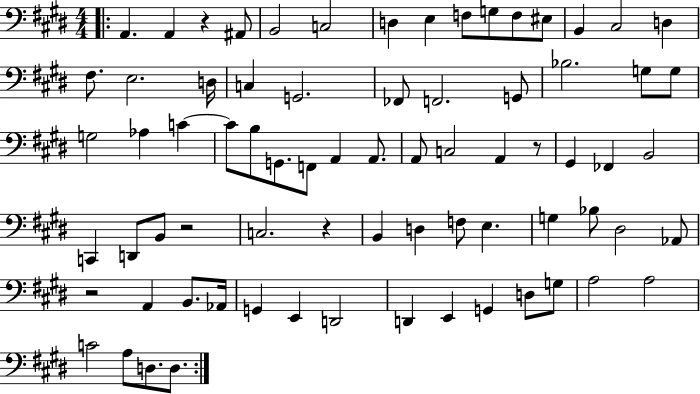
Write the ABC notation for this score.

X:1
T:
M:4/4
L:1/8
K:E clef=bass
|: A,,3 A,,2 z2 ^A,, | B,,4 =C,4 | =D,2 E,2 =F, =G, =F, ^E, | B,,2 C,4 =D,2 |
F,3/2 E,6 =D,/2 | =C,2 =G,,6 | _F,, =F,,6 =G,, | _B,6 =G, =G, |
=G,4 _A,2 =C2- | =C B, =G,,3/2 =F,, A,,2 A,,3/2 | A,, =C,4 A,,2 z | G,,2 _F,,2 B,,4 |
=C,,2 =D,, B,, z4 | =C,6 z2 | B,,2 =D,2 =F, E,3 | =G,2 _B, D,4 _A,, |
z4 A,,2 B,,3/2 _A,,/2 | =G,,2 E,,2 =D,,4 | =D,,2 E,,2 =G,,2 =D, =G, | A,4 A,4 |
=C4 A, =D,3/2 =D,3/2 :|